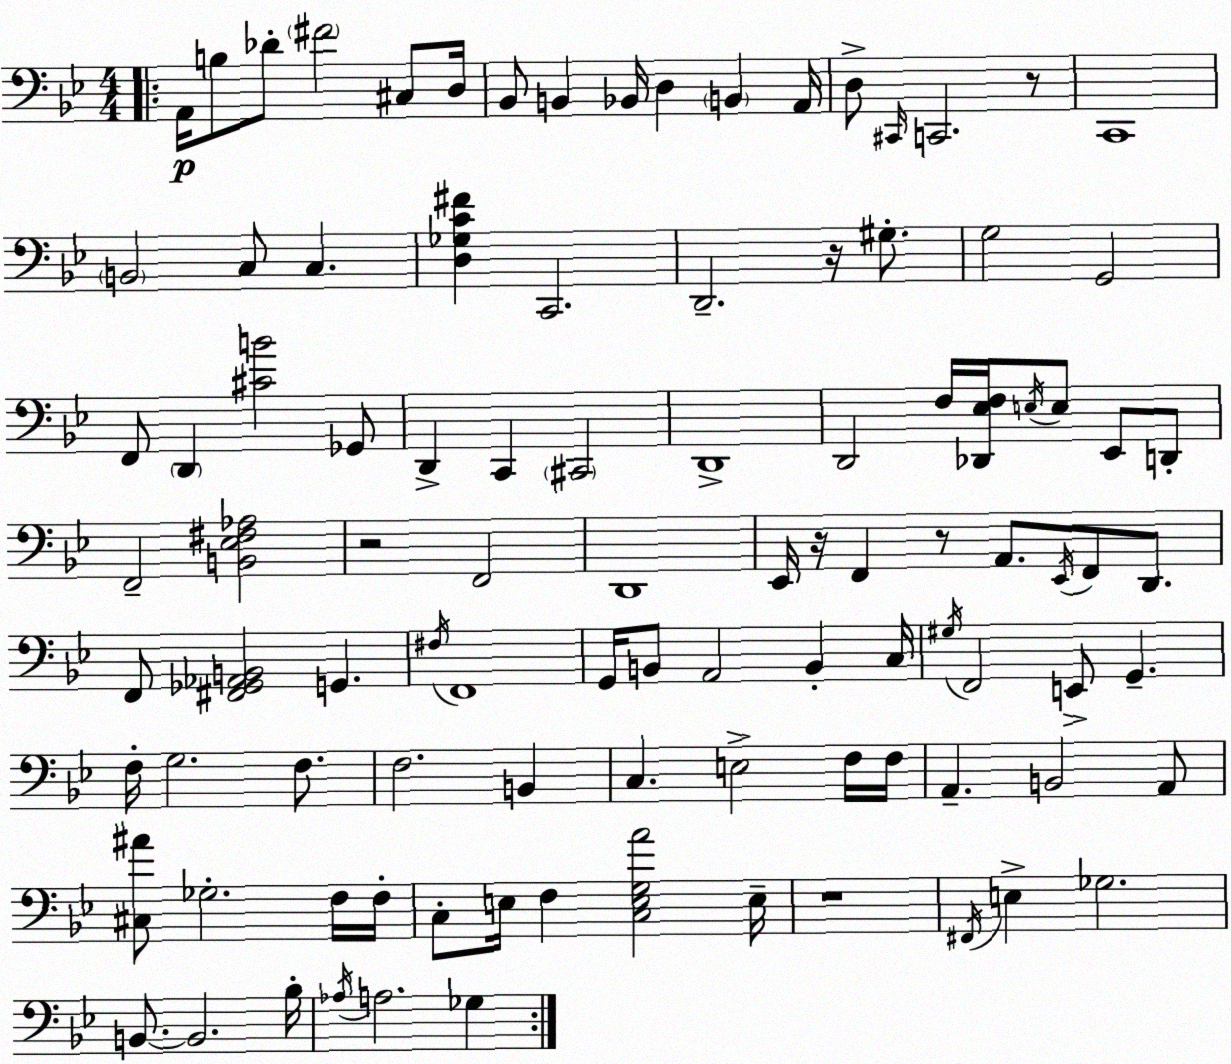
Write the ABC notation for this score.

X:1
T:
M:4/4
L:1/8
K:Bb clef=bass
|: !p!A,,/2 =B, ._D ^F4 ^C, =D,/2 | B,, =B,,2 _B,,/2 D,2 =B,,2 A,,/2 | !accent!D, {^C,,/2} =C,,6 z | C,,8 |
=B,,4 C, C,3 | [D,_G,C^F]2 C,,6 | !tenuto!D,,6 z/2 .^G,3/2 | G,4 G,,4 |
F,, D,,2 [^C=B]4 _G,, | !accent!D,,2 C,,2 ^C,,4 | !accent!D,,8 | D,,4 F,/2 [_D,,E,F,]/2 {/=E,/2} =E, _E,, .=D,, |
!tenuto!F,,4 [=B,,E,^F,_A,]4 | z4 F,,4 | D,,8 | E,,/2 z/2 F,,2 z A,,3/2 {/E,,/2} F,, D,,3/2 |
F,, [^F,,_G,,_A,,=B,,]4 =G,,3 | {/^F,/2} =F,,8 | G,,/2 =B,, A,,4 .=B,,2 C,/2 | {/^G,/2} F,,4 !accent!=E,, !tenuto!=G,,3 |
.F,/2 G,6 F,3/2 | F,6 =B,,2 | C,3 !accent!=E,4 F,/2 F,/2 | !tenuto!A,,3 =B,,4 A,, |
[^C,^A] ._G,6 F,/2 .F,/2 | .C, =E,/2 F,2 [C,=E,G,A]4 !tenuto!=E,/2 | z8 | {/^F,,/2} !accent!=E,2 _G,6 |
=B,,3/2- =B,,6 ._B,/2 | {/_A,/2} =A,6 _G,2 :|